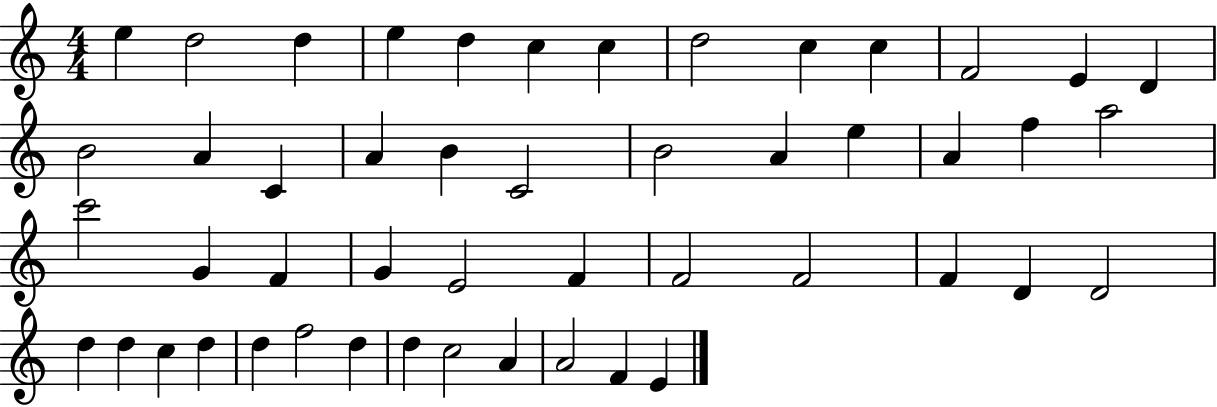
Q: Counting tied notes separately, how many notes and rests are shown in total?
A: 49